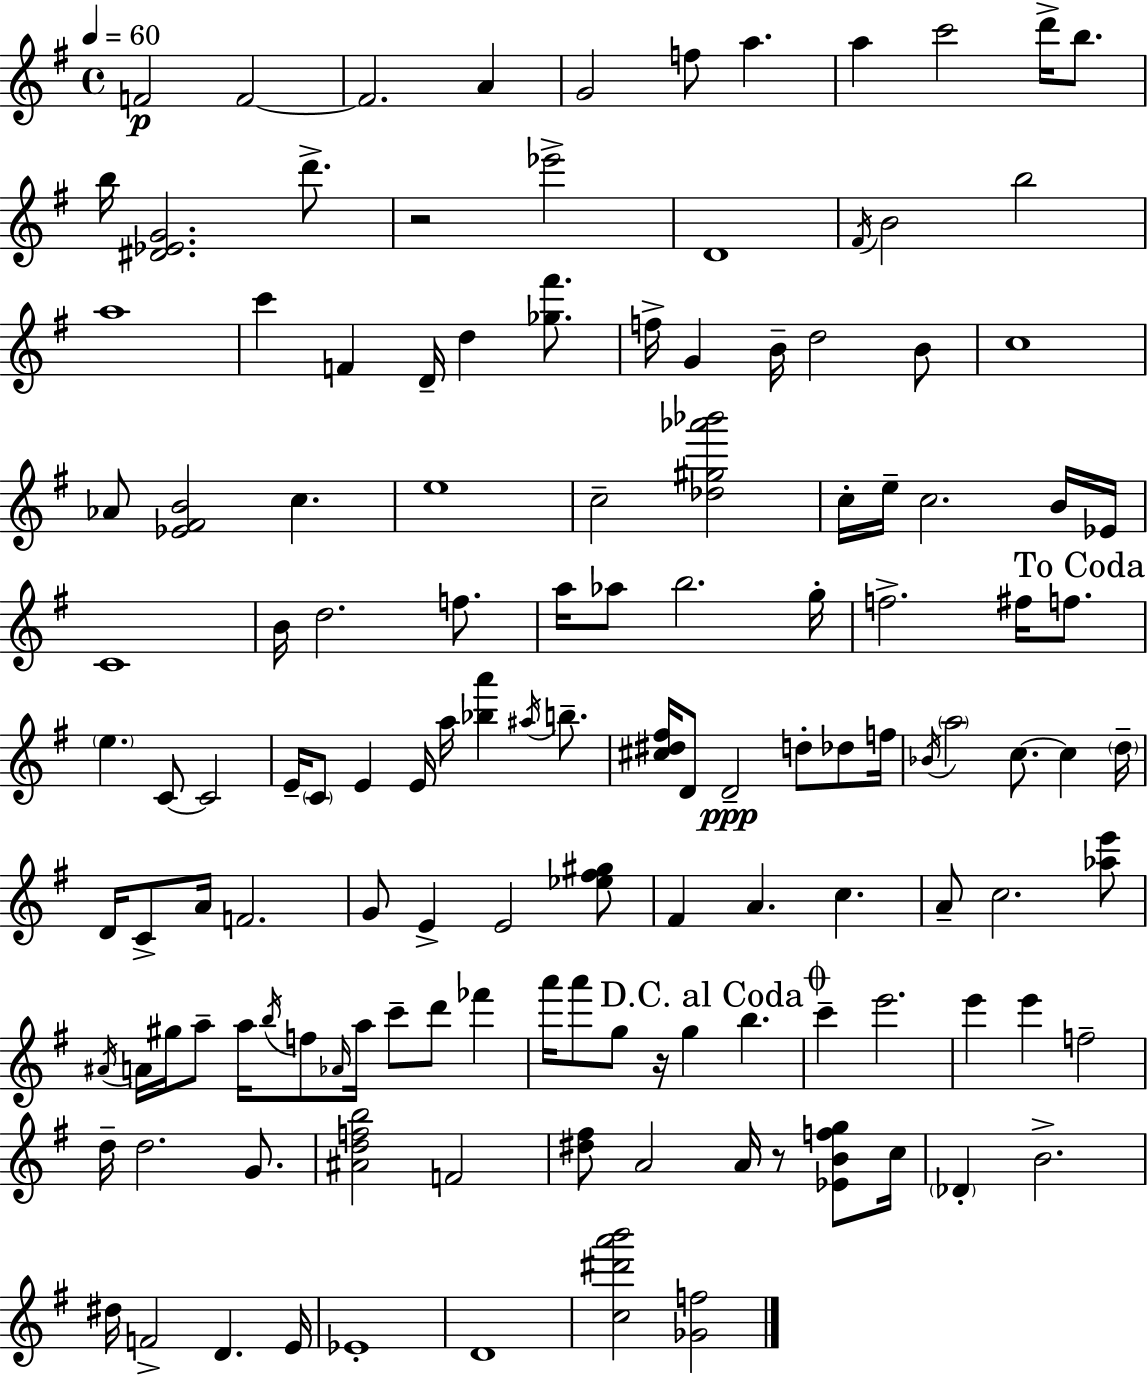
X:1
T:
M:C
L:1/8
Q:1/4=60
K:G
!p!=F4 =F4- | =F6 A2 | G4 =f a3 | a2 c'4 !accent!d'/2 b3/2 |
b/2 [^D_EG]6 !accent!=d'3/2 | z4 !accent!_e'4 | D8 | {/F/2} B4 b4 |
a8 | c'2 =F2 !tenuto!D/2 d2 [_g^f']3/2 | !accent!=f/2 G2 !tenuto!B/2 d4 B | c8 |
_A [_EFB]4 c3 | e8 | !tenuto!c4 [_d^g_a'_b']4 | .c/2 !tenuto!e/2 c6 B/2 _E/2 |
C8 | B/2 d6 =f3/2 | a/2 _a b6 .g/2 | !accent!=f6 ^f/2 =f3/2 "^To Coda"|
e3 C- C4 | !tenuto!E/2 C E2 E/2 a/2 [_ba']2 {/^a/2} !tenuto!=b3/2 | [^c^df]/2 =D !ppp!!tenuto!=D4 .=d _d =f/2 | {/_B/2} a4 c3/2- c2 !tenuto!d/2 |
D/2 !accent!C A/2 =F6 | G !accent!E2 E4 [_ef^g] | F2 A3 c3 | !tenuto!A c6 [_ae'] |
{/^A/2} =A/2 ^g/2 !tenuto!=a =a/2 {/b/2} =f {_A/2} =a/2 !tenuto!c' d' _f'2 | a'/2 a' g z/2 g2 b3 "^D.C. al Coda"| !coda!!tenuto!c'2 e'6 | e'2 e'2 !tenuto!=f4 |
!tenuto!d/2 d6 G3/2 | [^Ad=fb]4 =F4 | [^df] A4 A/2 z [_EB=fg] c/2 | ._D2 !accent!B6 |
^d/2 !accent!=F4 =D3 E/2 | ._E8 | D8 | [c^d'a'b']4 [_G=f]4 |]